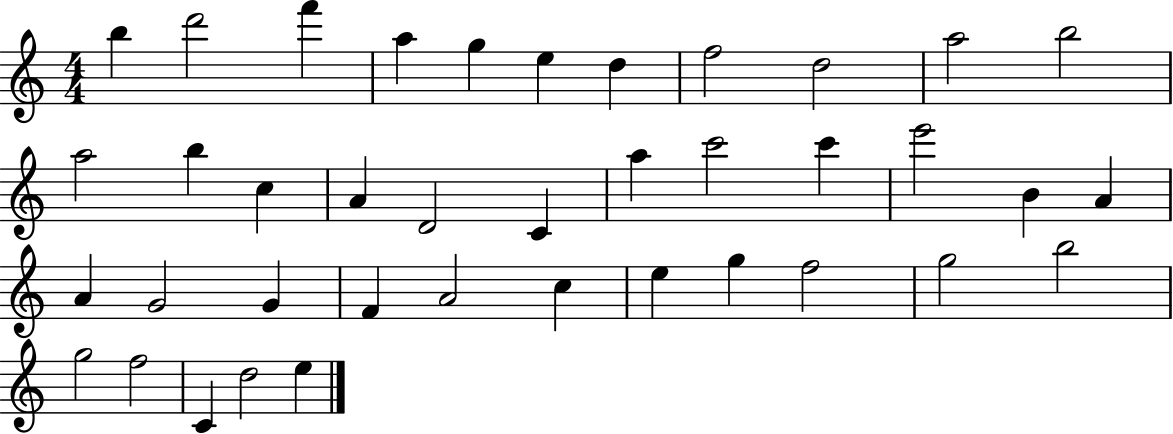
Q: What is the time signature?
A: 4/4